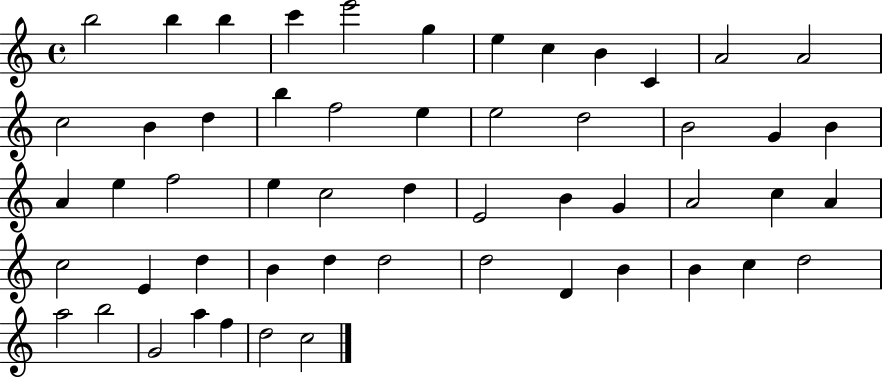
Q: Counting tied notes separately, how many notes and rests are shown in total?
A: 54